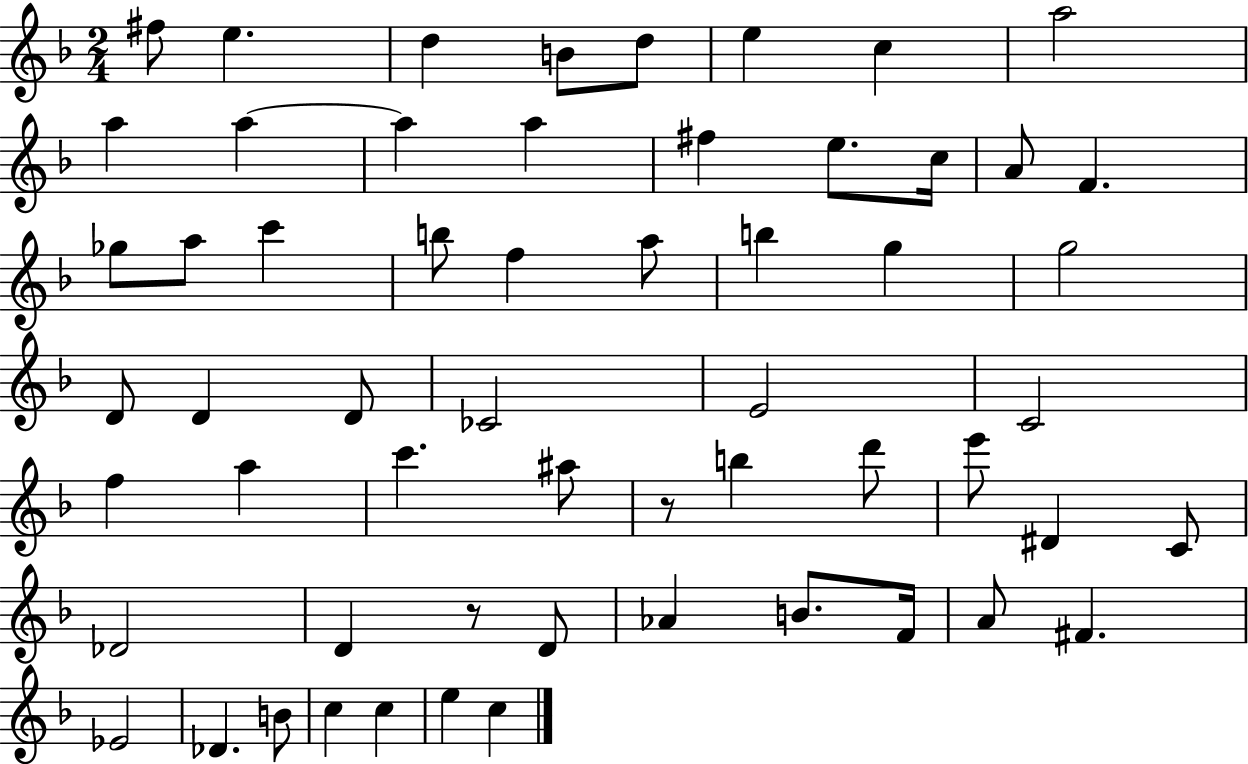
{
  \clef treble
  \numericTimeSignature
  \time 2/4
  \key f \major
  fis''8 e''4. | d''4 b'8 d''8 | e''4 c''4 | a''2 | \break a''4 a''4~ | a''4 a''4 | fis''4 e''8. c''16 | a'8 f'4. | \break ges''8 a''8 c'''4 | b''8 f''4 a''8 | b''4 g''4 | g''2 | \break d'8 d'4 d'8 | ces'2 | e'2 | c'2 | \break f''4 a''4 | c'''4. ais''8 | r8 b''4 d'''8 | e'''8 dis'4 c'8 | \break des'2 | d'4 r8 d'8 | aes'4 b'8. f'16 | a'8 fis'4. | \break ees'2 | des'4. b'8 | c''4 c''4 | e''4 c''4 | \break \bar "|."
}